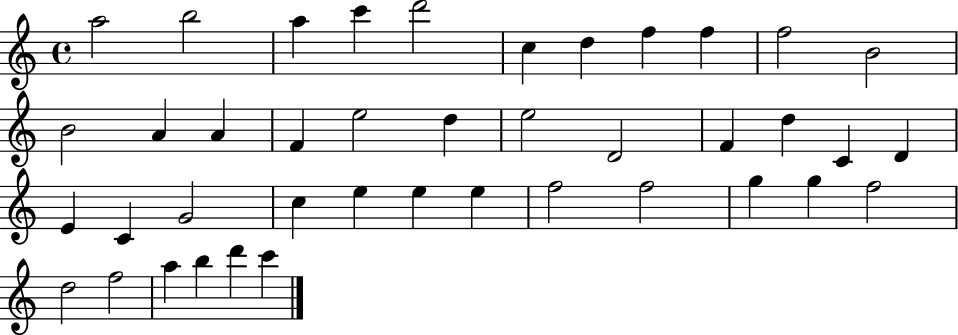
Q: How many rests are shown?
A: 0